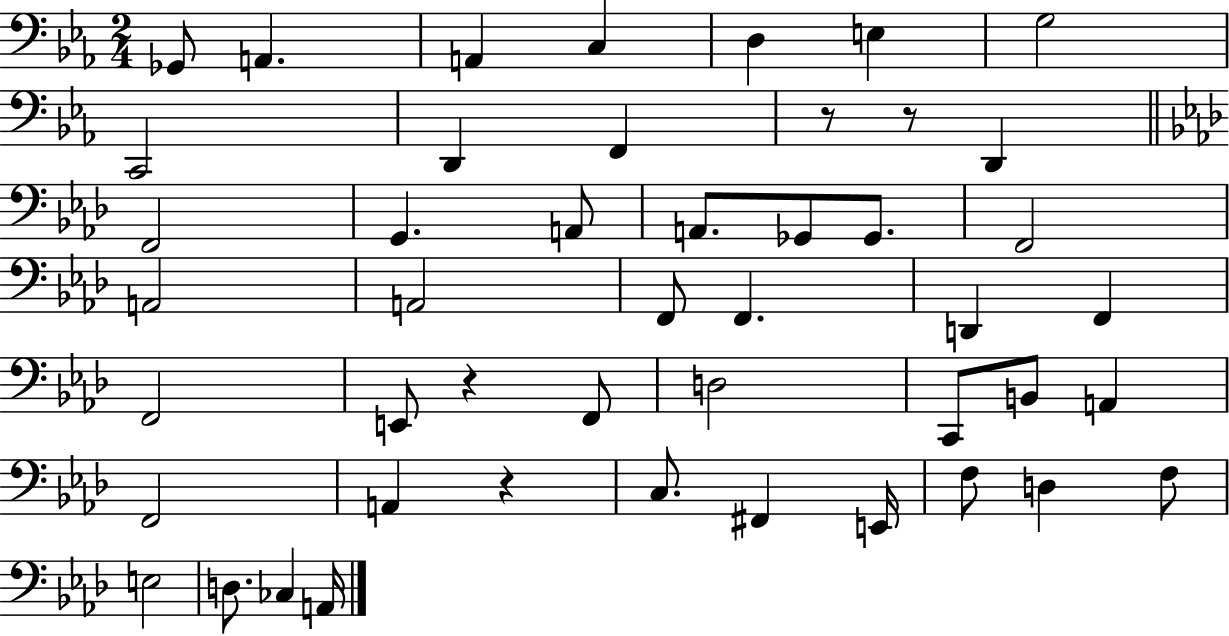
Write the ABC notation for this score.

X:1
T:
M:2/4
L:1/8
K:Eb clef=bass
_G,, =A,,3 | =A,,2 C,2 | D,2 =E,2 | G,4 |
C,,4 | D,,2 F,,2 | z z D,,2 ||
K:Fm clef=bass
F,,4 | G,,3 =A,, | =A,,3/2 _G,, _G,,3/2 | F,,4 |
=A,,4 | =A,,4 | F,, F,,3 | =D,,2 F,,2 |
F,,4 | =E,, z2 F,, | =D,4 | C,, =B,, =A,,2 |
F,,4 | =A,,2 z2 | C,3/2 ^F,,2 =E,,/2 | F, =D,2 F, |
=E,4 | =D,3/2 _C,2 =A,,/2 |]